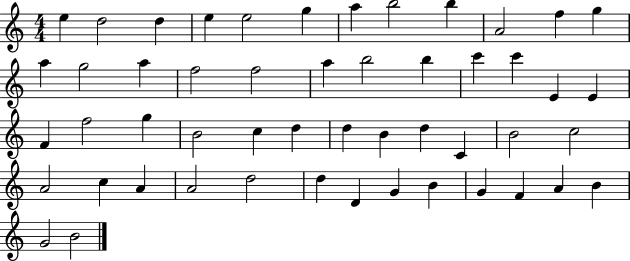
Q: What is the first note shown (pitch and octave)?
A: E5